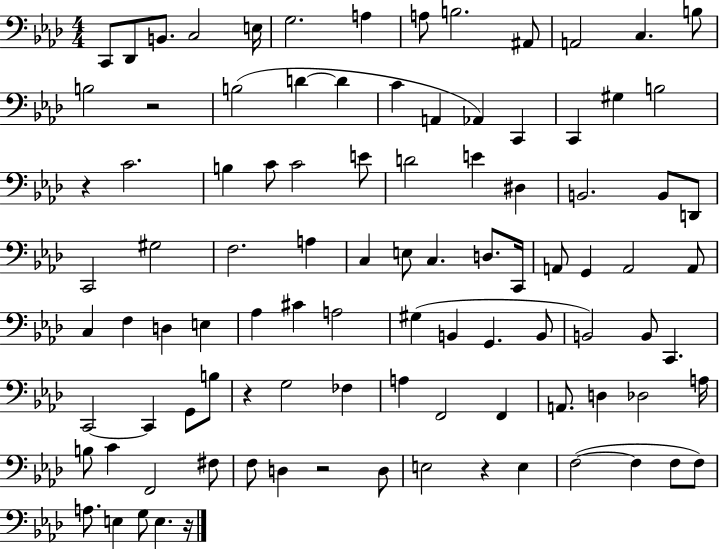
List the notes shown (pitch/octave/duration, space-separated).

C2/e Db2/e B2/e. C3/h E3/s G3/h. A3/q A3/e B3/h. A#2/e A2/h C3/q. B3/e B3/h R/h B3/h D4/q D4/q C4/q A2/q Ab2/q C2/q C2/q G#3/q B3/h R/q C4/h. B3/q C4/e C4/h E4/e D4/h E4/q D#3/q B2/h. B2/e D2/e C2/h G#3/h F3/h. A3/q C3/q E3/e C3/q. D3/e. C2/s A2/e G2/q A2/h A2/e C3/q F3/q D3/q E3/q Ab3/q C#4/q A3/h G#3/q B2/q G2/q. B2/e B2/h B2/e C2/q. C2/h C2/q G2/e B3/e R/q G3/h Fb3/q A3/q F2/h F2/q A2/e. D3/q Db3/h A3/s B3/e C4/q F2/h F#3/e F3/e D3/q R/h D3/e E3/h R/q E3/q F3/h F3/q F3/e F3/e A3/e. E3/q G3/e E3/q. R/s